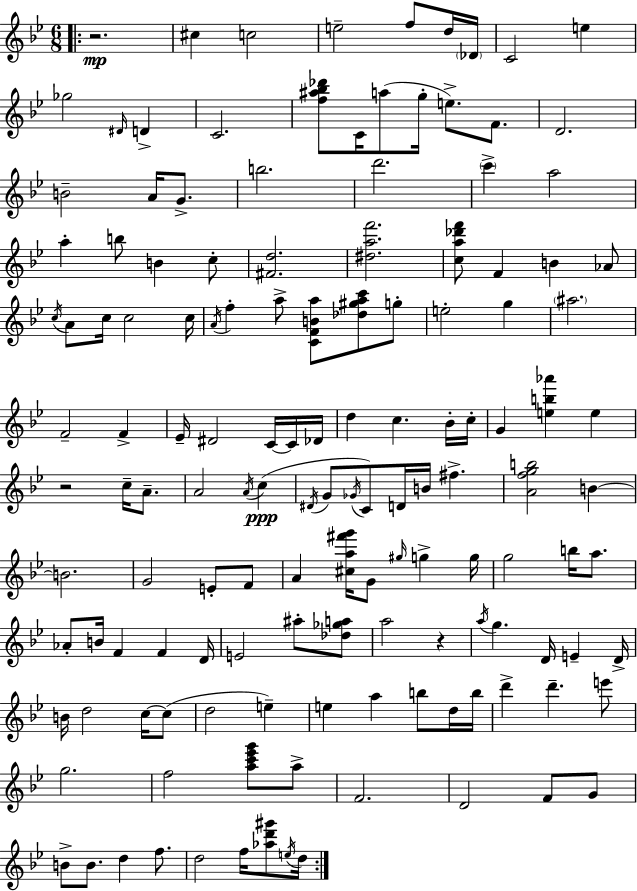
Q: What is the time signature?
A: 6/8